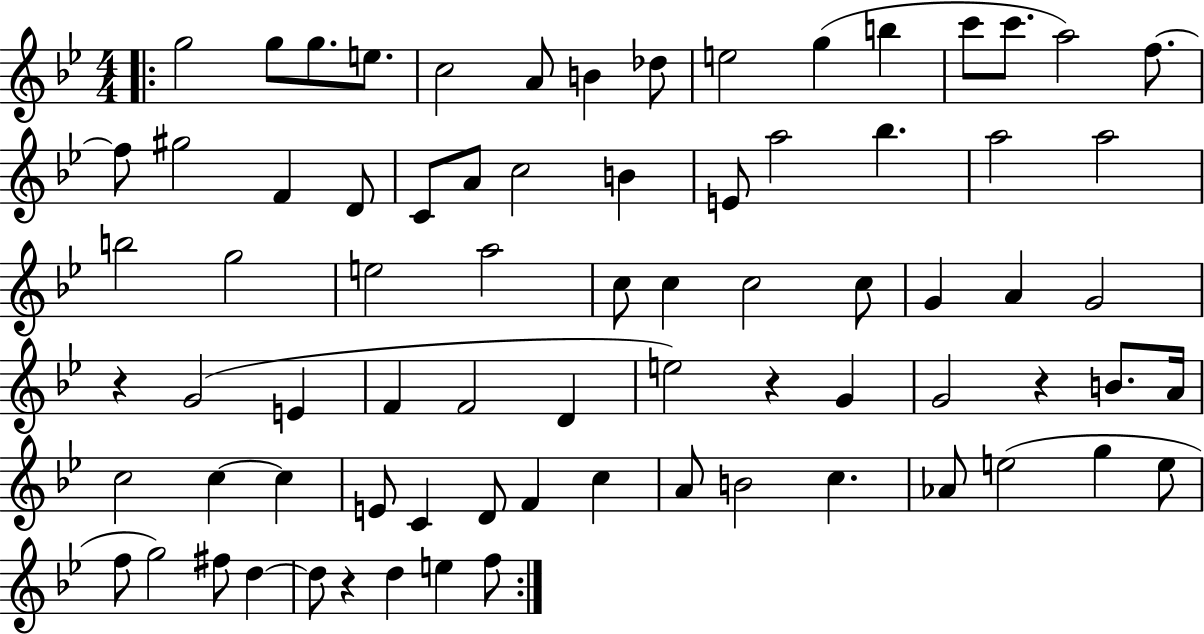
G5/h G5/e G5/e. E5/e. C5/h A4/e B4/q Db5/e E5/h G5/q B5/q C6/e C6/e. A5/h F5/e. F5/e G#5/h F4/q D4/e C4/e A4/e C5/h B4/q E4/e A5/h Bb5/q. A5/h A5/h B5/h G5/h E5/h A5/h C5/e C5/q C5/h C5/e G4/q A4/q G4/h R/q G4/h E4/q F4/q F4/h D4/q E5/h R/q G4/q G4/h R/q B4/e. A4/s C5/h C5/q C5/q E4/e C4/q D4/e F4/q C5/q A4/e B4/h C5/q. Ab4/e E5/h G5/q E5/e F5/e G5/h F#5/e D5/q D5/e R/q D5/q E5/q F5/e